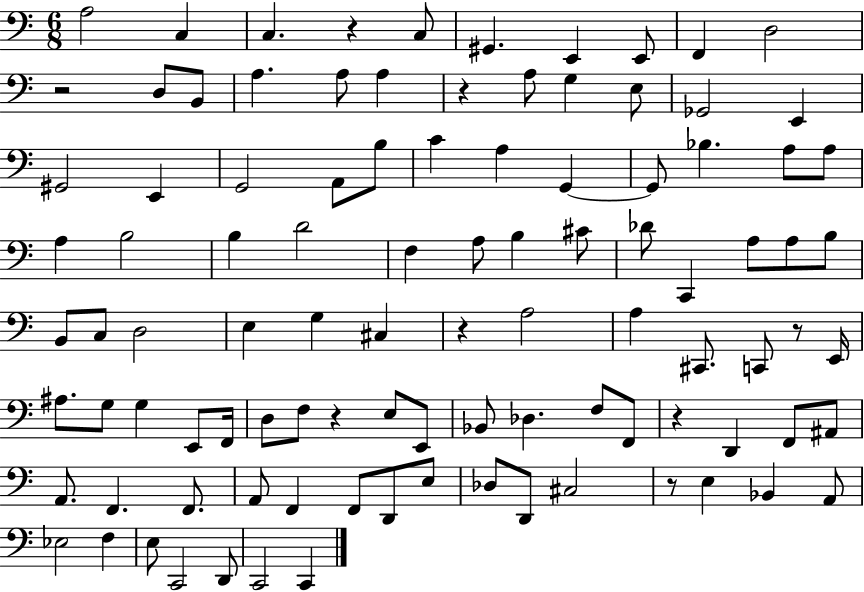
A3/h C3/q C3/q. R/q C3/e G#2/q. E2/q E2/e F2/q D3/h R/h D3/e B2/e A3/q. A3/e A3/q R/q A3/e G3/q E3/e Gb2/h E2/q G#2/h E2/q G2/h A2/e B3/e C4/q A3/q G2/q G2/e Bb3/q. A3/e A3/e A3/q B3/h B3/q D4/h F3/q A3/e B3/q C#4/e Db4/e C2/q A3/e A3/e B3/e B2/e C3/e D3/h E3/q G3/q C#3/q R/q A3/h A3/q C#2/e. C2/e R/e E2/s A#3/e. G3/e G3/q E2/e F2/s D3/e F3/e R/q E3/e E2/e Bb2/e Db3/q. F3/e F2/e R/q D2/q F2/e A#2/e A2/e. F2/q. F2/e. A2/e F2/q F2/e D2/e E3/e Db3/e D2/e C#3/h R/e E3/q Bb2/q A2/e Eb3/h F3/q E3/e C2/h D2/e C2/h C2/q